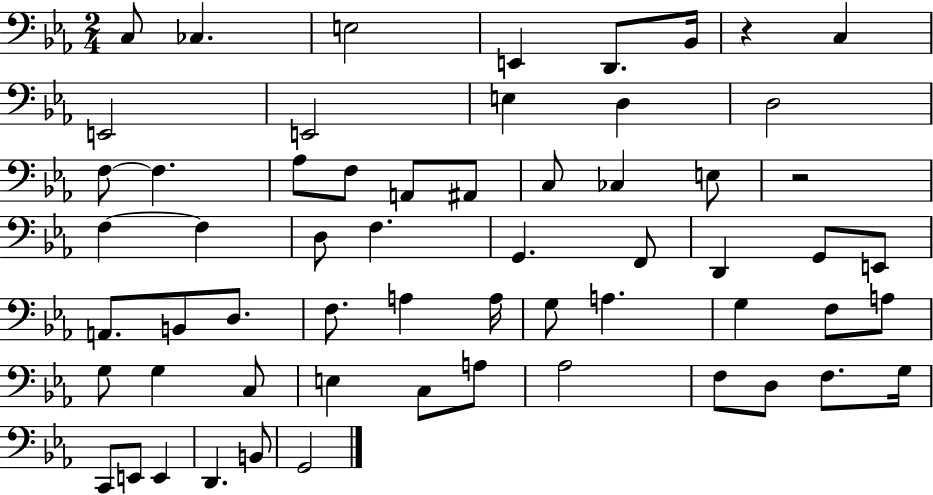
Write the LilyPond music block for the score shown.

{
  \clef bass
  \numericTimeSignature
  \time 2/4
  \key ees \major
  c8 ces4. | e2 | e,4 d,8. bes,16 | r4 c4 | \break e,2 | e,2 | e4 d4 | d2 | \break f8~ f4. | aes8 f8 a,8 ais,8 | c8 ces4 e8 | r2 | \break f4~ f4 | d8 f4. | g,4. f,8 | d,4 g,8 e,8 | \break a,8. b,8 d8. | f8. a4 a16 | g8 a4. | g4 f8 a8 | \break g8 g4 c8 | e4 c8 a8 | aes2 | f8 d8 f8. g16 | \break c,8 e,8 e,4 | d,4. b,8 | g,2 | \bar "|."
}